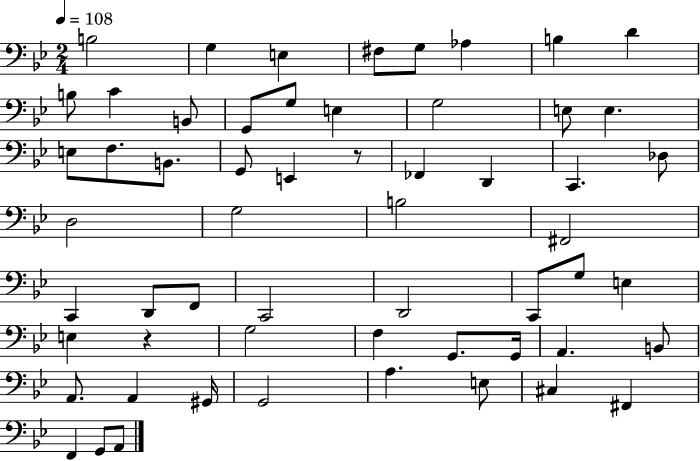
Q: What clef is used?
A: bass